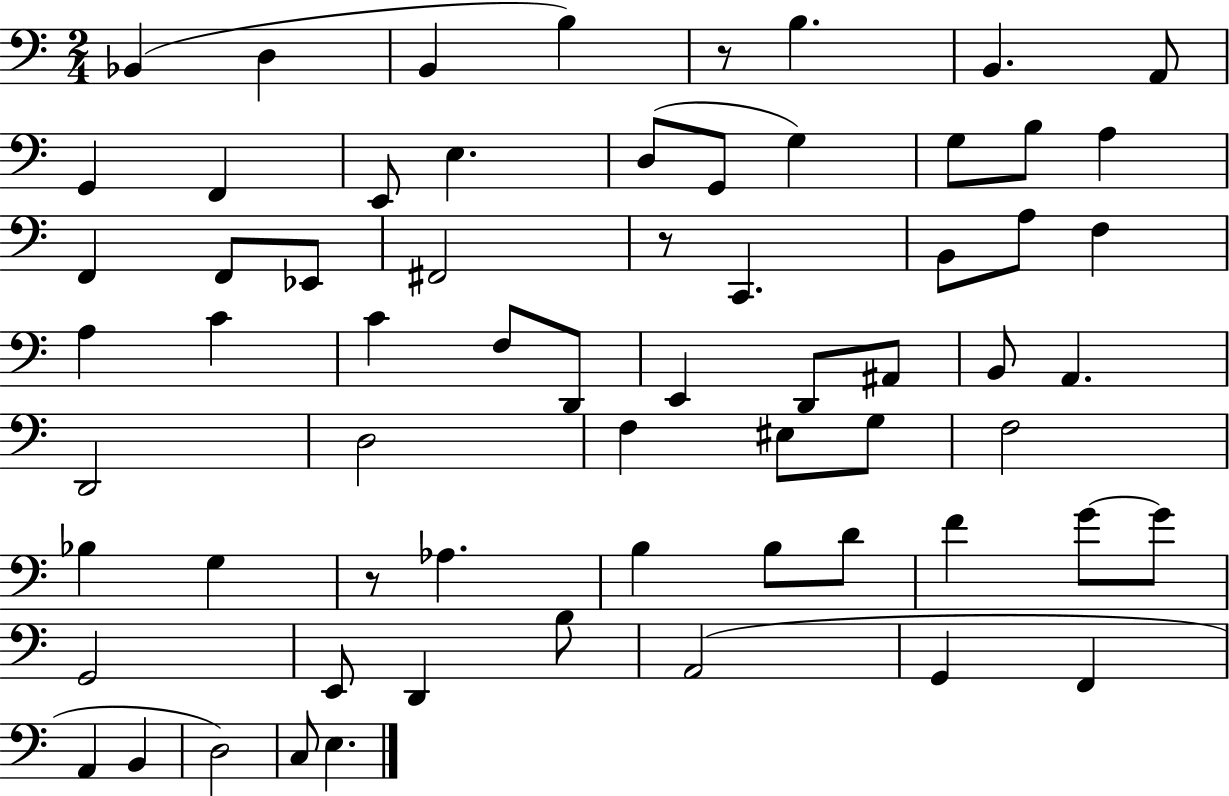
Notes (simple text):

Bb2/q D3/q B2/q B3/q R/e B3/q. B2/q. A2/e G2/q F2/q E2/e E3/q. D3/e G2/e G3/q G3/e B3/e A3/q F2/q F2/e Eb2/e F#2/h R/e C2/q. B2/e A3/e F3/q A3/q C4/q C4/q F3/e D2/e E2/q D2/e A#2/e B2/e A2/q. D2/h D3/h F3/q E#3/e G3/e F3/h Bb3/q G3/q R/e Ab3/q. B3/q B3/e D4/e F4/q G4/e G4/e G2/h E2/e D2/q B3/e A2/h G2/q F2/q A2/q B2/q D3/h C3/e E3/q.